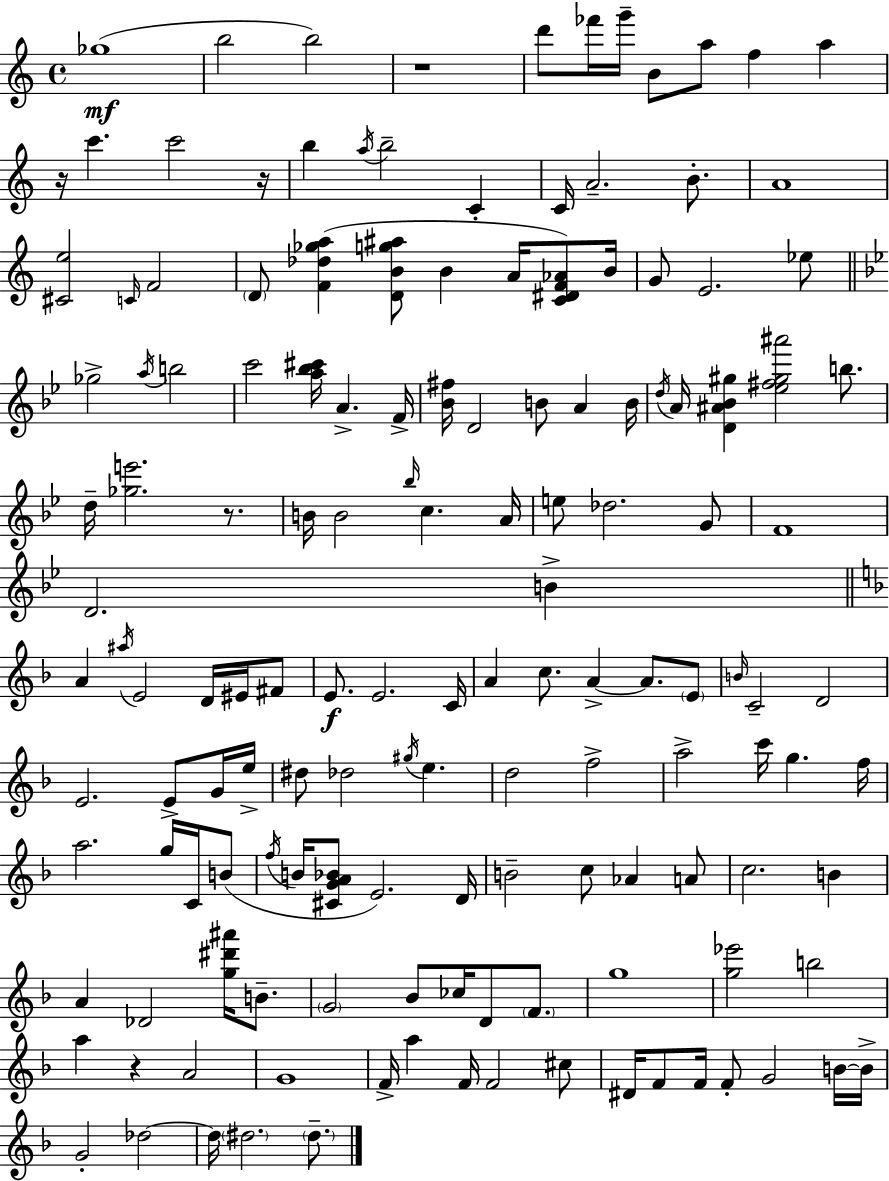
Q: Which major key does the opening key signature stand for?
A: C major